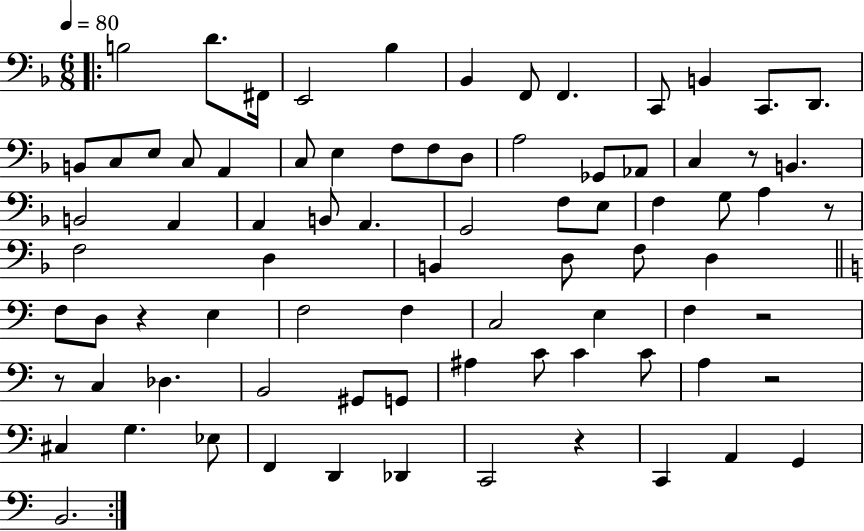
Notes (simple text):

B3/h D4/e. F#2/s E2/h Bb3/q Bb2/q F2/e F2/q. C2/e B2/q C2/e. D2/e. B2/e C3/e E3/e C3/e A2/q C3/e E3/q F3/e F3/e D3/e A3/h Gb2/e Ab2/e C3/q R/e B2/q. B2/h A2/q A2/q B2/e A2/q. G2/h F3/e E3/e F3/q G3/e A3/q R/e F3/h D3/q B2/q D3/e F3/e D3/q F3/e D3/e R/q E3/q F3/h F3/q C3/h E3/q F3/q R/h R/e C3/q Db3/q. B2/h G#2/e G2/e A#3/q C4/e C4/q C4/e A3/q R/h C#3/q G3/q. Eb3/e F2/q D2/q Db2/q C2/h R/q C2/q A2/q G2/q B2/h.